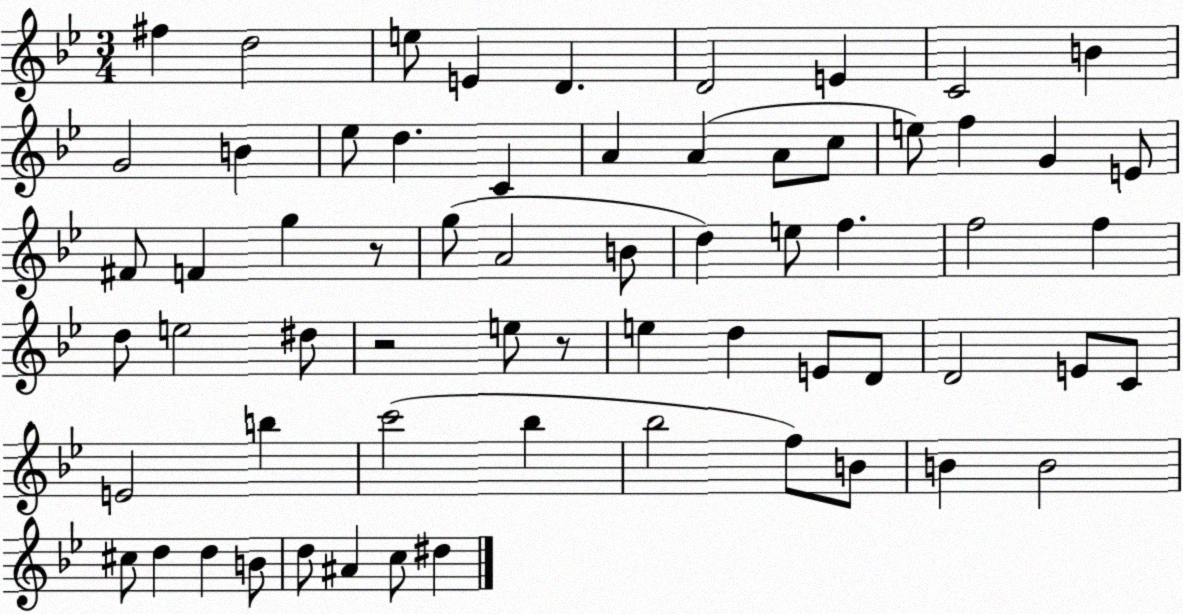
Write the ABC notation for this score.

X:1
T:
M:3/4
L:1/8
K:Bb
^f2 d4 | =e =E2 D3 | D4 =E2 | C4 =B2 |
G4 =B2 | e d3 C2 | A2 (A2 A c | =e) f2 G2 =E |
^F =F2 g2 z | (g A4 =B | d2) =e f3 | f4 f2 |
d =e4 ^d | z4 =e z | =e2 d2 =E D | D4 =E C |
=E4 =b2 | (c'4 b2 | b4 f) =B | =B2 =B4 |
^c d2 d2 =B | d ^A2 c ^d2 |]